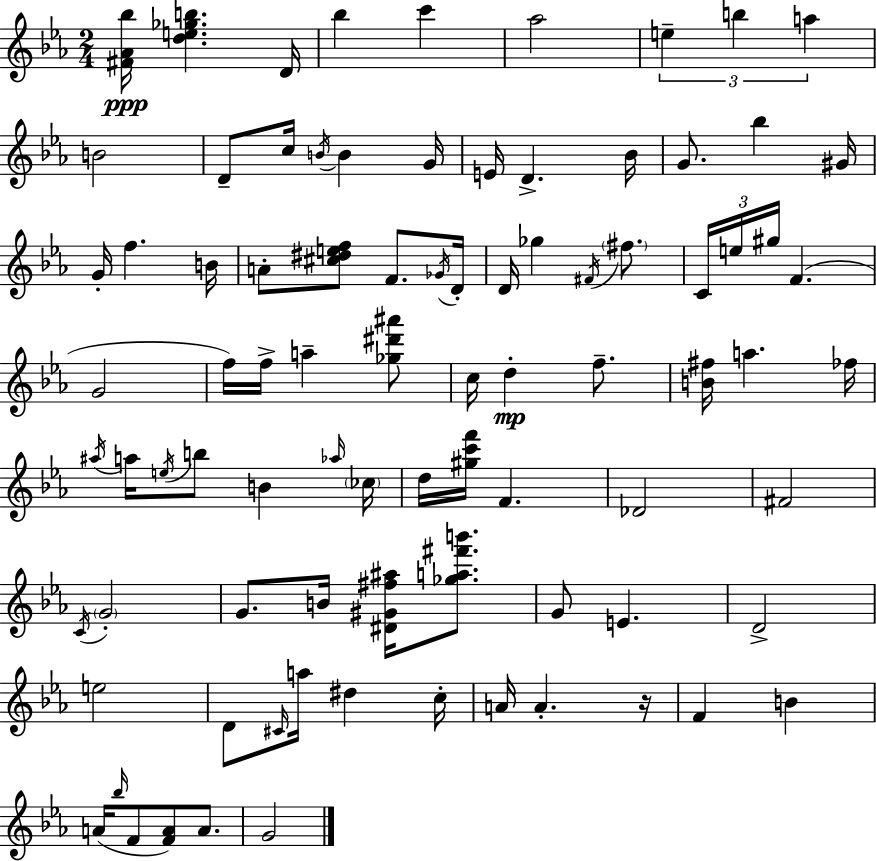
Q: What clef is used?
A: treble